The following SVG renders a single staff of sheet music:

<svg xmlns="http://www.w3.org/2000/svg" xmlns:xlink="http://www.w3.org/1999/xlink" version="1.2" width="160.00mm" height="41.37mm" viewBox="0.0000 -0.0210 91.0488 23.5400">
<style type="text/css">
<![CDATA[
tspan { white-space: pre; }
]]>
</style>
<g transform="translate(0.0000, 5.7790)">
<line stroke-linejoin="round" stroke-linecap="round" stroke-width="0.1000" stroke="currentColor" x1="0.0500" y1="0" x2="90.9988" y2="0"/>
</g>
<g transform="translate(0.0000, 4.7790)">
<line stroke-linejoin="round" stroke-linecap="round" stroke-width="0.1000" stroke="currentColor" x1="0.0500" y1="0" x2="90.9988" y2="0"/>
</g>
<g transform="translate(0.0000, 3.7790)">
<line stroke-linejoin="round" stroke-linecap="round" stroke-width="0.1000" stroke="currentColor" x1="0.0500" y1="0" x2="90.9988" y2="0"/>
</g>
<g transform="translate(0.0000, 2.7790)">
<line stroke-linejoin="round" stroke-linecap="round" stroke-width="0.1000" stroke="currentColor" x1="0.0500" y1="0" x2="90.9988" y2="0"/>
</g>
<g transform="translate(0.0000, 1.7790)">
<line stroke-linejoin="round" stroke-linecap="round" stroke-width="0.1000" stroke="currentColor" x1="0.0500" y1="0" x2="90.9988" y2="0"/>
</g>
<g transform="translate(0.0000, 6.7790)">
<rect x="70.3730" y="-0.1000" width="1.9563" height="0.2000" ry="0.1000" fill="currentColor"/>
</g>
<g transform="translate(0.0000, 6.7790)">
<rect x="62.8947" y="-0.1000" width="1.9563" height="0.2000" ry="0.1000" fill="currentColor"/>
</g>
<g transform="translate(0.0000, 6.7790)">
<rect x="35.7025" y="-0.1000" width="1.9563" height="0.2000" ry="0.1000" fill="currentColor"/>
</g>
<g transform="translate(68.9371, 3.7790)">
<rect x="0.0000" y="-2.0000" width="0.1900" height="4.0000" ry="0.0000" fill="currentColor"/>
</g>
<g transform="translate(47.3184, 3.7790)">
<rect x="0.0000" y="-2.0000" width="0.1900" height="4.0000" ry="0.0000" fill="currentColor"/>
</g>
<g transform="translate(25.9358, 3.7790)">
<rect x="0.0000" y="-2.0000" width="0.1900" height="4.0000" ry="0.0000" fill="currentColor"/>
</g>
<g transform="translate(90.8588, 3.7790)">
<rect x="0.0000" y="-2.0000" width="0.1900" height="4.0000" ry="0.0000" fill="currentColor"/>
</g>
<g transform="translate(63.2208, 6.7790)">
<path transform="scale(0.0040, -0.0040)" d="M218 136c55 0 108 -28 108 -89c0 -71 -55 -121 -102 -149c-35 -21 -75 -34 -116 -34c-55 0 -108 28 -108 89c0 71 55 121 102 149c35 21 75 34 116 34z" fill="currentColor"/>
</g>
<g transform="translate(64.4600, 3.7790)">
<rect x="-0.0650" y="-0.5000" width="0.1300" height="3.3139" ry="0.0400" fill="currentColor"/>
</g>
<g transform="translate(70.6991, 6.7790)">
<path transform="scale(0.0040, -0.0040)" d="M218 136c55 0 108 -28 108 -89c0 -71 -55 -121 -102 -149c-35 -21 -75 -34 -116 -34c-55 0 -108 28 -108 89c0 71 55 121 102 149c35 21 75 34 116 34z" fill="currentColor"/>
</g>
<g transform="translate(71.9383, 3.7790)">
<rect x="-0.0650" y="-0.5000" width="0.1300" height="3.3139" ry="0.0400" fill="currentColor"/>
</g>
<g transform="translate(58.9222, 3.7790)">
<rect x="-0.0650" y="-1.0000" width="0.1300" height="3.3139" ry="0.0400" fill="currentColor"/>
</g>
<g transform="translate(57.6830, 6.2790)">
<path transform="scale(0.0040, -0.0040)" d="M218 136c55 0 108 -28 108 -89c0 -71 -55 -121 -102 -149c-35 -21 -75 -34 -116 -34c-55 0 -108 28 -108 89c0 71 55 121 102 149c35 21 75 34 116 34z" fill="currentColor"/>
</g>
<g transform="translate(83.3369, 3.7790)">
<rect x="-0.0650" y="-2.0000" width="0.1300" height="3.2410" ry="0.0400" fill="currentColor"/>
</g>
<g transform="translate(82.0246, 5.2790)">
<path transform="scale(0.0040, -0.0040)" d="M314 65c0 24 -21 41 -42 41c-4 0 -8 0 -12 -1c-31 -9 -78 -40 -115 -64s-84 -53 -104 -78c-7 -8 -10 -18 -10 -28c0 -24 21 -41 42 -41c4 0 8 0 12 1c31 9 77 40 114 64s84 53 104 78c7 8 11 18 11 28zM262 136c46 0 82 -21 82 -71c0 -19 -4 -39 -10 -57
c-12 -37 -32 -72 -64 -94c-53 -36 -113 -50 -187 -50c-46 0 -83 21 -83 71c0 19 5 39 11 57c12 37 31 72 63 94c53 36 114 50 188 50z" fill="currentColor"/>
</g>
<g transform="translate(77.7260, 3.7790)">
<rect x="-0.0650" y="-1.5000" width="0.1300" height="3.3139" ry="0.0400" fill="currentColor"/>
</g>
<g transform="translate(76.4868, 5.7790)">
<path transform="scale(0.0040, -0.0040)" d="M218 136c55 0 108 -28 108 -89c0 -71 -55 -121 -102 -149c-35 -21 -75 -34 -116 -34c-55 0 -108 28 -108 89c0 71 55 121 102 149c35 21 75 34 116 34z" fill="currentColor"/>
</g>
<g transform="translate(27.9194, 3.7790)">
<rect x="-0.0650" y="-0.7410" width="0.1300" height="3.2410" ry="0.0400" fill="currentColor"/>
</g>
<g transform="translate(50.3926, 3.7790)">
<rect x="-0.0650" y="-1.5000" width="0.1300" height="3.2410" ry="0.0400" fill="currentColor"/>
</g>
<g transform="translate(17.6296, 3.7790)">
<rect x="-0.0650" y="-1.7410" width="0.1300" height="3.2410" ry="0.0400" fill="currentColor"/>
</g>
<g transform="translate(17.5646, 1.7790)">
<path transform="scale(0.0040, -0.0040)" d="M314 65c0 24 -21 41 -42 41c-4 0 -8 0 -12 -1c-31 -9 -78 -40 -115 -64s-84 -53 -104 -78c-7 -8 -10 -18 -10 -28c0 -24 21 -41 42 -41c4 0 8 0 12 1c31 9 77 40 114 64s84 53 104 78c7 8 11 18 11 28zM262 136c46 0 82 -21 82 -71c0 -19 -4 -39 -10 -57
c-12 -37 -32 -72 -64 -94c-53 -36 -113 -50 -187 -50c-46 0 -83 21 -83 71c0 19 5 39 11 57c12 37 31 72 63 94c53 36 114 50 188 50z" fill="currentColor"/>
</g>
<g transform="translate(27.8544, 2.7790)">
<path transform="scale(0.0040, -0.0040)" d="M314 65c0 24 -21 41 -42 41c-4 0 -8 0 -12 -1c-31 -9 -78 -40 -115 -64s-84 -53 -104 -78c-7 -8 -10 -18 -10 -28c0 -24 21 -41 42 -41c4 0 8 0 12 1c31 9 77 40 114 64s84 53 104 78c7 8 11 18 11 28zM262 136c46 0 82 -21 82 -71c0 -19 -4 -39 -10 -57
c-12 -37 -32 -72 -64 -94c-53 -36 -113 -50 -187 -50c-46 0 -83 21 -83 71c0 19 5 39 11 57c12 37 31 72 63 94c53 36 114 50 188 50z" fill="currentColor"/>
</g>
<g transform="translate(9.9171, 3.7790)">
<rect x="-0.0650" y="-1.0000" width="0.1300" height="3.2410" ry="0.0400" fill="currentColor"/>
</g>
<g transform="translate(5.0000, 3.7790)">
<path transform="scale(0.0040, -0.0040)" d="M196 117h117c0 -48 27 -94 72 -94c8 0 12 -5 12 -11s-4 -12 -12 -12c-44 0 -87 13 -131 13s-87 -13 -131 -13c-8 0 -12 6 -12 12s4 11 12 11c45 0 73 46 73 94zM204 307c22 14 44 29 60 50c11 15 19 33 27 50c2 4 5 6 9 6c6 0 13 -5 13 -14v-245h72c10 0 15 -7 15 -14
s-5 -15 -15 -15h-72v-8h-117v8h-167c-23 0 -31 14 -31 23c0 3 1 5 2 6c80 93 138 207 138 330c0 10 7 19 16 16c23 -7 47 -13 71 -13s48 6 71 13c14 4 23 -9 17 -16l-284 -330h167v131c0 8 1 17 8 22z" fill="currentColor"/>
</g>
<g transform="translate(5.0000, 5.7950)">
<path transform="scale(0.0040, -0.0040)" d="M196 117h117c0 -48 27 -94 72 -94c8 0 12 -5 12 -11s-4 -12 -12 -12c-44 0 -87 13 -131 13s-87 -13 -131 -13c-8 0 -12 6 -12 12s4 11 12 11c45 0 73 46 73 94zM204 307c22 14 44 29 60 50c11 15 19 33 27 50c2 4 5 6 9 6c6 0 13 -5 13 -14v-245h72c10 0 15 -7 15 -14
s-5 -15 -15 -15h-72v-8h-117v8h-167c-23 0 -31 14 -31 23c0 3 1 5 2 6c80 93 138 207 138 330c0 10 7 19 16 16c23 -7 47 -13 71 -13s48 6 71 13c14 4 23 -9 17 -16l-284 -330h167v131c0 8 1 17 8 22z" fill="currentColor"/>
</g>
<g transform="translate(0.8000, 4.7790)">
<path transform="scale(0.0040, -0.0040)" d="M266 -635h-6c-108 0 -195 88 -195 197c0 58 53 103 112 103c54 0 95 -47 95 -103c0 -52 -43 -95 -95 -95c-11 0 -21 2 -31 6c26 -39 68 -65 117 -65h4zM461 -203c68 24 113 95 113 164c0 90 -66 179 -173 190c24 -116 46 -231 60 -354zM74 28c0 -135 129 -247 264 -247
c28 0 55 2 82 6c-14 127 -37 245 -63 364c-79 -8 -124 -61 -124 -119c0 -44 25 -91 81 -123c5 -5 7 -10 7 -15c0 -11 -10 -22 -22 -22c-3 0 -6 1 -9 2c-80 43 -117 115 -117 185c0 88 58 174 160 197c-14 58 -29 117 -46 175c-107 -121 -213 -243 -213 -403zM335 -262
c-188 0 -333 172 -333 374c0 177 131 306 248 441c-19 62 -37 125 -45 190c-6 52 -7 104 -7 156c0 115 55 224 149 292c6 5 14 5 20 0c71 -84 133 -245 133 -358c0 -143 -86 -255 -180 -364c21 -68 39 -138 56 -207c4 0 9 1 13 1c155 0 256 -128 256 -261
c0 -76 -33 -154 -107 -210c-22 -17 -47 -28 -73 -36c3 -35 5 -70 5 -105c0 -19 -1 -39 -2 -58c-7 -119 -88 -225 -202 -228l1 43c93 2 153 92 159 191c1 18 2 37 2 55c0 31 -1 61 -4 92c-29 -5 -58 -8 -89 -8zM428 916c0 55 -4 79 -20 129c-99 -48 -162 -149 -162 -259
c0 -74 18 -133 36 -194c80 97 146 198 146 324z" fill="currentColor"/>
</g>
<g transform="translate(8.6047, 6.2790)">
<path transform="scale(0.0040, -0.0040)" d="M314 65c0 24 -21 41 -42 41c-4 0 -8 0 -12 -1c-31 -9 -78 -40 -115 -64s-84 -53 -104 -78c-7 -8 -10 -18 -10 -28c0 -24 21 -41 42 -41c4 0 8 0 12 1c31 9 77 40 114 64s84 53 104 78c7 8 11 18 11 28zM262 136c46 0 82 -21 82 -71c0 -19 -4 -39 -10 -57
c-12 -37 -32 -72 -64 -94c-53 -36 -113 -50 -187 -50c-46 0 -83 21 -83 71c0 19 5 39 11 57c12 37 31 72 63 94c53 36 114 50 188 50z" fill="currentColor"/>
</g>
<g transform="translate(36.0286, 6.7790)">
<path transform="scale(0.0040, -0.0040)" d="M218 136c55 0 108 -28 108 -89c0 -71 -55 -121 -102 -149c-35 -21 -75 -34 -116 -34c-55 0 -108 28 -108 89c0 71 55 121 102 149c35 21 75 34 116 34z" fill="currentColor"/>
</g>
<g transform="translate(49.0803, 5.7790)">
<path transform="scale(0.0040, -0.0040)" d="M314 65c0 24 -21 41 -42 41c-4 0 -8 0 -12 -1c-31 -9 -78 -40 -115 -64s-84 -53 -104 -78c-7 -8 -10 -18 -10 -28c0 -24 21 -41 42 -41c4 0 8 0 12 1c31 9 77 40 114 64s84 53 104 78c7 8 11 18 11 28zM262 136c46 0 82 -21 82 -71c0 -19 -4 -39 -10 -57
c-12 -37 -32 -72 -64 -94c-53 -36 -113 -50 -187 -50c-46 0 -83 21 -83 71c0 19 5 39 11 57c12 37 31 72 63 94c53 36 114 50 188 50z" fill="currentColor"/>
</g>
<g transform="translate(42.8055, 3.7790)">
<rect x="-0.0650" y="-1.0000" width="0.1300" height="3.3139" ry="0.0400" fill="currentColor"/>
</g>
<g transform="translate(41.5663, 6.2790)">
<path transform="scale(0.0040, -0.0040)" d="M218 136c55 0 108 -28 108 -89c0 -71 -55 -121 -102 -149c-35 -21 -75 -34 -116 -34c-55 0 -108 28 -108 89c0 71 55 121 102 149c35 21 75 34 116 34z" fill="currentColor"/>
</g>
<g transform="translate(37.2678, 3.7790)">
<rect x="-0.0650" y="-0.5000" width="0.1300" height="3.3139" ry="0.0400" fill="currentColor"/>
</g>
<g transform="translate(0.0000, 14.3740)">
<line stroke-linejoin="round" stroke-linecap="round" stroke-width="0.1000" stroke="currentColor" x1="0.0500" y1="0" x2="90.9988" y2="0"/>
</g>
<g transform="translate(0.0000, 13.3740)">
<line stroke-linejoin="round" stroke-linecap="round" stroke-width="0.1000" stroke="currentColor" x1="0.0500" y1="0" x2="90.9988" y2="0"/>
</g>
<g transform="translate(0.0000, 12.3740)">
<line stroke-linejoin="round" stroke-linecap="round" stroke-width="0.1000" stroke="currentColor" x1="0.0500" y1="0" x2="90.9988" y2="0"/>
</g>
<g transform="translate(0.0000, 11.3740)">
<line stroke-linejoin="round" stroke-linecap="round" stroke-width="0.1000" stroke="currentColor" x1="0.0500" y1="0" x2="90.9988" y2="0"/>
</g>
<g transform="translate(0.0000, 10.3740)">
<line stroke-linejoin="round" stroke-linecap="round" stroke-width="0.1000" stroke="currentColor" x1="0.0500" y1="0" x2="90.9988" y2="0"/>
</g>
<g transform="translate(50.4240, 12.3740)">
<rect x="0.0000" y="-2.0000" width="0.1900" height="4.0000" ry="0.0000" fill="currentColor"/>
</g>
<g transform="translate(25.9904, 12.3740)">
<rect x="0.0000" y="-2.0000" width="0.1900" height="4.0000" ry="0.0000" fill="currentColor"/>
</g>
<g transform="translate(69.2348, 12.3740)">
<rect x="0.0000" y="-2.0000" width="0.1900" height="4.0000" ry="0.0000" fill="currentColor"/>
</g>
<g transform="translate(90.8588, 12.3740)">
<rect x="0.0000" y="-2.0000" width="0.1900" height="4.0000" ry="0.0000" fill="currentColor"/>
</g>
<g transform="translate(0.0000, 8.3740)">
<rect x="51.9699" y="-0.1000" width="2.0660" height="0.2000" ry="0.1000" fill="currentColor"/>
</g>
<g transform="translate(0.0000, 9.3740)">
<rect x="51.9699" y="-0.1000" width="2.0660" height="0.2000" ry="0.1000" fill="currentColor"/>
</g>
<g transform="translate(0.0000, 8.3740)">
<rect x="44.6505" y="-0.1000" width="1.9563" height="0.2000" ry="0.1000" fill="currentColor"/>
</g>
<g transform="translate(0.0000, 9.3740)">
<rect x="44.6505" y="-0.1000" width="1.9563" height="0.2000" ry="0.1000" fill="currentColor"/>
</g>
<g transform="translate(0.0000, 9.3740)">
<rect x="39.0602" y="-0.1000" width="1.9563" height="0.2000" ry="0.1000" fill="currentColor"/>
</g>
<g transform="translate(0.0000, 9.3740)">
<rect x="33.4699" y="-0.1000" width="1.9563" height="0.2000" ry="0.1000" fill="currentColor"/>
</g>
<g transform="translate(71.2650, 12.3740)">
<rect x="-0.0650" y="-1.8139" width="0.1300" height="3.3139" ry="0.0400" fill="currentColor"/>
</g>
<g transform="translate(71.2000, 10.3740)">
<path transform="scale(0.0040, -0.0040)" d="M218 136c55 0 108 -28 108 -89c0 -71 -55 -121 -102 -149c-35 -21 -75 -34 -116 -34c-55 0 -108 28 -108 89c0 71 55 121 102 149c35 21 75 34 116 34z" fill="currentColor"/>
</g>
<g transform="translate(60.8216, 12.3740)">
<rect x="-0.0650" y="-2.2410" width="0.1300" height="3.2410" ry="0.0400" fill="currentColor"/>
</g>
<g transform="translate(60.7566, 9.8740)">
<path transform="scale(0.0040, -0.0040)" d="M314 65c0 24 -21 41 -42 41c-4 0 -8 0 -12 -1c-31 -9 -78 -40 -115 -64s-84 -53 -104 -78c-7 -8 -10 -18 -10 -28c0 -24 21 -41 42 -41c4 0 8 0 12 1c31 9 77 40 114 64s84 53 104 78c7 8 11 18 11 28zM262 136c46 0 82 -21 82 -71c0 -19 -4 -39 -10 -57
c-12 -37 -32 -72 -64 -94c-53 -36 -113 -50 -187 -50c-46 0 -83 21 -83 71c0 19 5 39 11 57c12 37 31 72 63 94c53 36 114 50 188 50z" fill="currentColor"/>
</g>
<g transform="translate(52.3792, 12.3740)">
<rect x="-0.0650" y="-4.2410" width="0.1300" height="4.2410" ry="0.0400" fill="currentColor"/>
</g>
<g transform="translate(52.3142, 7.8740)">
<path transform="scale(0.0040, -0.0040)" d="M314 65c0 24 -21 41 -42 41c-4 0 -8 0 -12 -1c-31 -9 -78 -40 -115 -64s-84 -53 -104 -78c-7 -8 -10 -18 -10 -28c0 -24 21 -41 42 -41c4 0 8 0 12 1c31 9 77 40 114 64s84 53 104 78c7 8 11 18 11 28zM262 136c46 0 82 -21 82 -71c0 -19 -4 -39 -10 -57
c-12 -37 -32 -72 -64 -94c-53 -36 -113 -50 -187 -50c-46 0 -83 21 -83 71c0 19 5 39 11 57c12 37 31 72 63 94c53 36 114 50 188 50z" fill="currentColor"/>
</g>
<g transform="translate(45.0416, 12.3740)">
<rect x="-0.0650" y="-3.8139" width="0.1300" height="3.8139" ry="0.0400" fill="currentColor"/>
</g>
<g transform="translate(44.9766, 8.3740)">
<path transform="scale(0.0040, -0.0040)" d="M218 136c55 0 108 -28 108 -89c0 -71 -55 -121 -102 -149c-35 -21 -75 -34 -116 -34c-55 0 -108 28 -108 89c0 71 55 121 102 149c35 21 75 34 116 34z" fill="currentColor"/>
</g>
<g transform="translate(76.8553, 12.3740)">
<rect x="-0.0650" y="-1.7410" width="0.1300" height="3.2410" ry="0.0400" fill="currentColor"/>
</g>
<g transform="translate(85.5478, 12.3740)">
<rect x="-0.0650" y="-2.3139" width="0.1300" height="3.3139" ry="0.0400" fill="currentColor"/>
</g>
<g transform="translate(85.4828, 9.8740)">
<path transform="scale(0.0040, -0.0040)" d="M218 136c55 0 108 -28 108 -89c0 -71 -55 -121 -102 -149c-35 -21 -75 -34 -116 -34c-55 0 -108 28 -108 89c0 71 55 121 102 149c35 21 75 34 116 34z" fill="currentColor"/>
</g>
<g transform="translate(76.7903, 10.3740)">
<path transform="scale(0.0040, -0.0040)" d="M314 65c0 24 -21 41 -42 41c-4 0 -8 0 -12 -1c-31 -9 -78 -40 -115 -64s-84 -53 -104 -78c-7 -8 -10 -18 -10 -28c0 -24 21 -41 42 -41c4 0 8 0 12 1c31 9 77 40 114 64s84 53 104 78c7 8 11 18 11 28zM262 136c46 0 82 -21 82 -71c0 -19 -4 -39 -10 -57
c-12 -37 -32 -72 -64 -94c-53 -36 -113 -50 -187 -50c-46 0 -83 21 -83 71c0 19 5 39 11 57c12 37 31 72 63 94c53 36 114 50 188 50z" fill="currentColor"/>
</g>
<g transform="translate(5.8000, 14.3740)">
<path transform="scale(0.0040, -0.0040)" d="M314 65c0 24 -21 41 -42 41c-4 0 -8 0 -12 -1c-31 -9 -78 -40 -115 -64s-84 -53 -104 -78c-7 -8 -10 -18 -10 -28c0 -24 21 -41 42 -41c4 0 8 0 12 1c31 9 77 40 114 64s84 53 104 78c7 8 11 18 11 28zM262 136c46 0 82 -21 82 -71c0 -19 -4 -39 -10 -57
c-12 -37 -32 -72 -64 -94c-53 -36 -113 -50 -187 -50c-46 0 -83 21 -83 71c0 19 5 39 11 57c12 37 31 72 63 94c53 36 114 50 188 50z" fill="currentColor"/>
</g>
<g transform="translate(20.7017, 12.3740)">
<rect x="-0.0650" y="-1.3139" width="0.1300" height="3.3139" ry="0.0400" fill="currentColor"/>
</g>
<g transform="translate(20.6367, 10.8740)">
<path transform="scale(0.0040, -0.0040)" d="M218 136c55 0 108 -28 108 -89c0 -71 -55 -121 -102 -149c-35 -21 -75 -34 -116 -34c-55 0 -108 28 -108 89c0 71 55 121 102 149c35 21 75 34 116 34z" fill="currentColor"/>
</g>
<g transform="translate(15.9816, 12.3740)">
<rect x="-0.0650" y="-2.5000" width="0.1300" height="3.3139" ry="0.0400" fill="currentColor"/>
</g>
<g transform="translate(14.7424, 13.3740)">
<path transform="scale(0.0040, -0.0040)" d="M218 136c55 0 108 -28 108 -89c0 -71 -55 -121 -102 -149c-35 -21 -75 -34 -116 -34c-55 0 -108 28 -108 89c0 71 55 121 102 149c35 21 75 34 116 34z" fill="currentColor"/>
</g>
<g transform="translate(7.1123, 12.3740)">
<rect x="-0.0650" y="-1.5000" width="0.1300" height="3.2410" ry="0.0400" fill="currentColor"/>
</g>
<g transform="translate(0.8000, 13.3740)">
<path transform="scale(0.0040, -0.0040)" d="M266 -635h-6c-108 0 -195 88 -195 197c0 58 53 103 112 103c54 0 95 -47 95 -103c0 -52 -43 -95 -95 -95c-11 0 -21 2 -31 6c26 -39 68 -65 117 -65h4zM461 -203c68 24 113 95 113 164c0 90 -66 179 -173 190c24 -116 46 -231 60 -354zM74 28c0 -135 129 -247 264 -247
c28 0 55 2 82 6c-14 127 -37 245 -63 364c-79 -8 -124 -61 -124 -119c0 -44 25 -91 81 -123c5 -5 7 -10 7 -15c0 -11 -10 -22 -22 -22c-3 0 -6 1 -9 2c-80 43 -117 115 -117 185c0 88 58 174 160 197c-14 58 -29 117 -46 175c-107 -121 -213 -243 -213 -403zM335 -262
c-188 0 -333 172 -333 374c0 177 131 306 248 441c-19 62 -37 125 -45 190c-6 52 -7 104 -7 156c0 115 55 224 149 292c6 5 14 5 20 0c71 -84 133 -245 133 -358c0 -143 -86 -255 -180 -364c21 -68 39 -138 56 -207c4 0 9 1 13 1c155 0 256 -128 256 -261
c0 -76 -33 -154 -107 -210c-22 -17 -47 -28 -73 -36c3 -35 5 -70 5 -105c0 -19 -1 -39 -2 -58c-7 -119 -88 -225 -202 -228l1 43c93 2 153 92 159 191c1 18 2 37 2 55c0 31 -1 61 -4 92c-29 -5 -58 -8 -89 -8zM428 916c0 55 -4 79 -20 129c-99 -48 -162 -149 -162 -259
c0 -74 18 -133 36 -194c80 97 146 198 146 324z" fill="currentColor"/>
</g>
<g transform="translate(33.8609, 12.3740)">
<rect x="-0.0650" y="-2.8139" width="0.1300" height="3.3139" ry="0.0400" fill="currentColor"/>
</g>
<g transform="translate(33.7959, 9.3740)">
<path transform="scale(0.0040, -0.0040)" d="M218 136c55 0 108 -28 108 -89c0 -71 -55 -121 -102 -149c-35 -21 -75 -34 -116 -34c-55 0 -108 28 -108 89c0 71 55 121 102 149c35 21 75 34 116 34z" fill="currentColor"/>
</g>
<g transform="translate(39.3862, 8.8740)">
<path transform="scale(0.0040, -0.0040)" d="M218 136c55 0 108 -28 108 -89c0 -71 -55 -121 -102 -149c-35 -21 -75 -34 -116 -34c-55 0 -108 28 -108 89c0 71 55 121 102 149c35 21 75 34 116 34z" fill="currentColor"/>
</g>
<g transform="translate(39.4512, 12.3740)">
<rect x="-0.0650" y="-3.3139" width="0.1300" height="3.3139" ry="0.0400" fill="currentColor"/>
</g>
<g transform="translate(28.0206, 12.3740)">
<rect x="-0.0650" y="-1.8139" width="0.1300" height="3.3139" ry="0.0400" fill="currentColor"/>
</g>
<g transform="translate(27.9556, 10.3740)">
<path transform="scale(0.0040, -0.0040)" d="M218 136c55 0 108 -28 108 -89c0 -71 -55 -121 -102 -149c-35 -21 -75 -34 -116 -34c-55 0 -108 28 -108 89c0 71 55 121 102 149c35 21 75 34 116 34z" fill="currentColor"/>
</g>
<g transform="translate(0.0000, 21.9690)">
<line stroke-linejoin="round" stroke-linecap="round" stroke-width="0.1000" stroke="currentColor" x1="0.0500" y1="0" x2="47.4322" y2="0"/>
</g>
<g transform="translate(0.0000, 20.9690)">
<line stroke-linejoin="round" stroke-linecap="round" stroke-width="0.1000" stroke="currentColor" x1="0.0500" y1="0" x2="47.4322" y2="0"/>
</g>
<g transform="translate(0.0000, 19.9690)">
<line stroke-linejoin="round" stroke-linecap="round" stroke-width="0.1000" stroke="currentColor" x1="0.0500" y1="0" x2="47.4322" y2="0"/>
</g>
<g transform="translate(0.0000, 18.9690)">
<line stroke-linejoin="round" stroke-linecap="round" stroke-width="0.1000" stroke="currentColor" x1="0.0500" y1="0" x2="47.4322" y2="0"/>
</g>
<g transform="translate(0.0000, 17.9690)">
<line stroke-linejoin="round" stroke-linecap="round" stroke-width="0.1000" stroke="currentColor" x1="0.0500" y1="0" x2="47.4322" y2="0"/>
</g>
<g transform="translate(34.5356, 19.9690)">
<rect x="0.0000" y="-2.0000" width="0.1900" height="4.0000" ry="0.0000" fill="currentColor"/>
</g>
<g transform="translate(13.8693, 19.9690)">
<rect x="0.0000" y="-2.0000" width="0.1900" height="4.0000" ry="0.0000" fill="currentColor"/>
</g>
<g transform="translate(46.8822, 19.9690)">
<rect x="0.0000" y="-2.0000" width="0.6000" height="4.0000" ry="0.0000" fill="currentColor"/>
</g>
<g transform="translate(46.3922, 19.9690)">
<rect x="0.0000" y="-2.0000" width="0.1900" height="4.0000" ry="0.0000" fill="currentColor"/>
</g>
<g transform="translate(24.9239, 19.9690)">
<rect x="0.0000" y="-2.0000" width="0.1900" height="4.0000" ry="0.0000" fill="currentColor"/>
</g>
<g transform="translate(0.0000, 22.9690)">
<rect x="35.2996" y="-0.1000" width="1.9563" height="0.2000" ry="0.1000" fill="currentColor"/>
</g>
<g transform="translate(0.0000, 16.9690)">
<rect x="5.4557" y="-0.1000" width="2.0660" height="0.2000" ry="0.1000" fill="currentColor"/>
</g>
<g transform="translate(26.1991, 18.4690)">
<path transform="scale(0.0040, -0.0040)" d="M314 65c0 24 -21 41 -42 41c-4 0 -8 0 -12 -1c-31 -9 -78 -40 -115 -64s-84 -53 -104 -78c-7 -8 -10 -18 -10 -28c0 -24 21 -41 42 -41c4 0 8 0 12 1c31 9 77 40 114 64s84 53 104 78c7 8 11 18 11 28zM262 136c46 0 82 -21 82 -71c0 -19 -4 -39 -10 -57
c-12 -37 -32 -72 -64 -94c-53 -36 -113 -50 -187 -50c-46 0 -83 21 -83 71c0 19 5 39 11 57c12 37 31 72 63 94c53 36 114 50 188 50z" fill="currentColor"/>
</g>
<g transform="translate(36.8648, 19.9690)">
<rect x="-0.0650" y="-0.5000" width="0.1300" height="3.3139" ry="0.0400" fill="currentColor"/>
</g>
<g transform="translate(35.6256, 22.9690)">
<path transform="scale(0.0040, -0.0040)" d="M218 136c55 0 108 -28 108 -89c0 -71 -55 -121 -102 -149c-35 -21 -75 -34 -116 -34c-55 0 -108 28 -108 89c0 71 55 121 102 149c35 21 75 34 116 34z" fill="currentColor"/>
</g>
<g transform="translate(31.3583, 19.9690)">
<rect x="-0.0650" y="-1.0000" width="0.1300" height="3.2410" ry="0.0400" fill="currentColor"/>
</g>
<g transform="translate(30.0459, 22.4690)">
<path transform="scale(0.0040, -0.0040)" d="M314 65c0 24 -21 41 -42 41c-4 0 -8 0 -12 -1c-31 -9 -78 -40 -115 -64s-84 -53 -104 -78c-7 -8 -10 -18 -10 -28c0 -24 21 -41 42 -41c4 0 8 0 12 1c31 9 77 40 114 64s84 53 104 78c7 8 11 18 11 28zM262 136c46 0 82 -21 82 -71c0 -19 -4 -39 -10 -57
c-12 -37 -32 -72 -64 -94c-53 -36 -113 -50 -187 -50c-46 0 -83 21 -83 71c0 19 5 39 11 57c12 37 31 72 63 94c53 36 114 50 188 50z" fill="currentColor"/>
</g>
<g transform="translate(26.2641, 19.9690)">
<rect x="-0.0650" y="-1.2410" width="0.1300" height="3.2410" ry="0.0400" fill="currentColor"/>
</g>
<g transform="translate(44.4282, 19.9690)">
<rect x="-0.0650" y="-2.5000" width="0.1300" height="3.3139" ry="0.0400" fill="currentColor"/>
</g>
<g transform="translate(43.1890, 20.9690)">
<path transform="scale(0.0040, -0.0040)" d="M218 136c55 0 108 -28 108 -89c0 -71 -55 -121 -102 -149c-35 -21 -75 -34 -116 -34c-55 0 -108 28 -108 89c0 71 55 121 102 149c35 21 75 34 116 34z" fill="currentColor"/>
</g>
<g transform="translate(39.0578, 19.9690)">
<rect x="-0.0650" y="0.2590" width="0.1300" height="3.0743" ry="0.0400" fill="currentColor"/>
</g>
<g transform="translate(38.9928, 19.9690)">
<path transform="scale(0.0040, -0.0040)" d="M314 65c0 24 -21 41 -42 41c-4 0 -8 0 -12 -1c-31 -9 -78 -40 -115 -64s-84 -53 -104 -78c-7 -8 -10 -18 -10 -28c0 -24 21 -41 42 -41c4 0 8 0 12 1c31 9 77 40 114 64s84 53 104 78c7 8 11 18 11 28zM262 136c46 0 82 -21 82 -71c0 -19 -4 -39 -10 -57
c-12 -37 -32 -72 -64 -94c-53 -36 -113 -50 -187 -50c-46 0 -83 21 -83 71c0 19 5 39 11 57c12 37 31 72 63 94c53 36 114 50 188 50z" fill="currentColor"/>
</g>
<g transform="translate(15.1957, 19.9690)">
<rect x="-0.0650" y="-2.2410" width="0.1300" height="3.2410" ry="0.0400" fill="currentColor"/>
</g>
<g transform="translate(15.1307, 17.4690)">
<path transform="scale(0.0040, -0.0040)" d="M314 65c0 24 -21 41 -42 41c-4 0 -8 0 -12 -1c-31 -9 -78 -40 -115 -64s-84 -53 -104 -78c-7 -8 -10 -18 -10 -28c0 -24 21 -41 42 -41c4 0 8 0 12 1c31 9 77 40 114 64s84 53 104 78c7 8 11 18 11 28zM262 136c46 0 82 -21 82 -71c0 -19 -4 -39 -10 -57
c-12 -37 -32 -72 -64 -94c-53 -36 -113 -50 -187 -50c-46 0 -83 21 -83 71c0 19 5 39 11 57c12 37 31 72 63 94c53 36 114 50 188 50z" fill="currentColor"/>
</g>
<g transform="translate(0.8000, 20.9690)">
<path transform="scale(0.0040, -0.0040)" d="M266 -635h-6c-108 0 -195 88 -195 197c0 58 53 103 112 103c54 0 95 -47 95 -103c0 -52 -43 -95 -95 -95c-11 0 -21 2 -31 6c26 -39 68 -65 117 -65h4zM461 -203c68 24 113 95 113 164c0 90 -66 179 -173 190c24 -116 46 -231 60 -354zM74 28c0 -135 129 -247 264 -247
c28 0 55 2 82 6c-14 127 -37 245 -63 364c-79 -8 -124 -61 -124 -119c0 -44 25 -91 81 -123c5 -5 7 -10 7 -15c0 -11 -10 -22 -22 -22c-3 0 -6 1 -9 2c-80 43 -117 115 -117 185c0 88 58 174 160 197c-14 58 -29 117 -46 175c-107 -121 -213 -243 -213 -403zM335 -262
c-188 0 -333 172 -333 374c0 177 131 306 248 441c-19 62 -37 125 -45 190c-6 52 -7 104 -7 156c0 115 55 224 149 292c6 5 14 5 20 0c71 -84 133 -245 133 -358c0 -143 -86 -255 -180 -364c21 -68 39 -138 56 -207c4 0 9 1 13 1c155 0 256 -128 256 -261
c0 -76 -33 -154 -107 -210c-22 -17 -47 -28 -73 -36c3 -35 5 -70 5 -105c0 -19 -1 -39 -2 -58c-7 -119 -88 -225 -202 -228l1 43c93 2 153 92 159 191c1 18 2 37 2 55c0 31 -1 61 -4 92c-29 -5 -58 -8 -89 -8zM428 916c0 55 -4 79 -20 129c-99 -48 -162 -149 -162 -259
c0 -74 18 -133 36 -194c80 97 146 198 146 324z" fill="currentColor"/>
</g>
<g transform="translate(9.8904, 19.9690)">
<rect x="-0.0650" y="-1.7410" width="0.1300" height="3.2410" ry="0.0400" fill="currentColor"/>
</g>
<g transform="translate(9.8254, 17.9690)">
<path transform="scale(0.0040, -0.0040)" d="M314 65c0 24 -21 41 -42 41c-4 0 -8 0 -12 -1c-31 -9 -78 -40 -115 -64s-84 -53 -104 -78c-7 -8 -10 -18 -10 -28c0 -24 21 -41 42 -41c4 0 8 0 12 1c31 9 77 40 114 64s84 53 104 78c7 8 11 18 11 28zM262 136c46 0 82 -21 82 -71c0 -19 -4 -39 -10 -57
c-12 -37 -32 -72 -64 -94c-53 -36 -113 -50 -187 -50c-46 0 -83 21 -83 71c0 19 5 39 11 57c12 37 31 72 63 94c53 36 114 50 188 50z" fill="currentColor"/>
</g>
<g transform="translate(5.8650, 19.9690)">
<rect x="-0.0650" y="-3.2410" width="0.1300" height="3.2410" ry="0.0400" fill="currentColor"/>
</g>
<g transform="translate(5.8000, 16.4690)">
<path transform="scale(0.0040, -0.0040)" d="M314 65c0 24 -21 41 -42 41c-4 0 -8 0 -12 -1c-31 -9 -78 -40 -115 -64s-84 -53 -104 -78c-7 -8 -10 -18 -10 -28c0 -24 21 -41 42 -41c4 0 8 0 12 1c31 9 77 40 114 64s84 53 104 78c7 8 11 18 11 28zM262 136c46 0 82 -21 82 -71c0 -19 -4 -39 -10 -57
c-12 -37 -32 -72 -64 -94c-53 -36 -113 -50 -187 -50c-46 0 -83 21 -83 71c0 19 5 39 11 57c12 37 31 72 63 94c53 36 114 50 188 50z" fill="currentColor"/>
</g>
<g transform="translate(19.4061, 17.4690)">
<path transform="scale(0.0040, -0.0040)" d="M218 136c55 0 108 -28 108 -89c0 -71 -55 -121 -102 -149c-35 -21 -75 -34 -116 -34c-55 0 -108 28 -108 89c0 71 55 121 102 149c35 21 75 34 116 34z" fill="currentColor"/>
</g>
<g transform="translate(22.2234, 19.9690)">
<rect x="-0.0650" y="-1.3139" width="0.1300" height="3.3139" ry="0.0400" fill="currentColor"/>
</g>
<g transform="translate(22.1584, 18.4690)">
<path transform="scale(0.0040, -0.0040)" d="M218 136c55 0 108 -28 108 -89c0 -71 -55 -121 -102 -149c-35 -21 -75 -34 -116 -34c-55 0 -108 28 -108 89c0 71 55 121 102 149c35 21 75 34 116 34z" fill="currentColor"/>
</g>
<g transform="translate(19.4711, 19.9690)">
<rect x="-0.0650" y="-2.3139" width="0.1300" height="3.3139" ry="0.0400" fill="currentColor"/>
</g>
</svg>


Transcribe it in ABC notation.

X:1
T:
M:4/4
L:1/8
K:C
D4 f4 | d4 C2 D2 | E4 D2 C2 | C2 E2 F4 |
E4 G2 e2 | f2 a2 b2 c'2 | d'4 g4 | f2 f4 g2 |
b4 f4 | g4 g2 e2 | e4 D4 | C2 B4 G2 |]